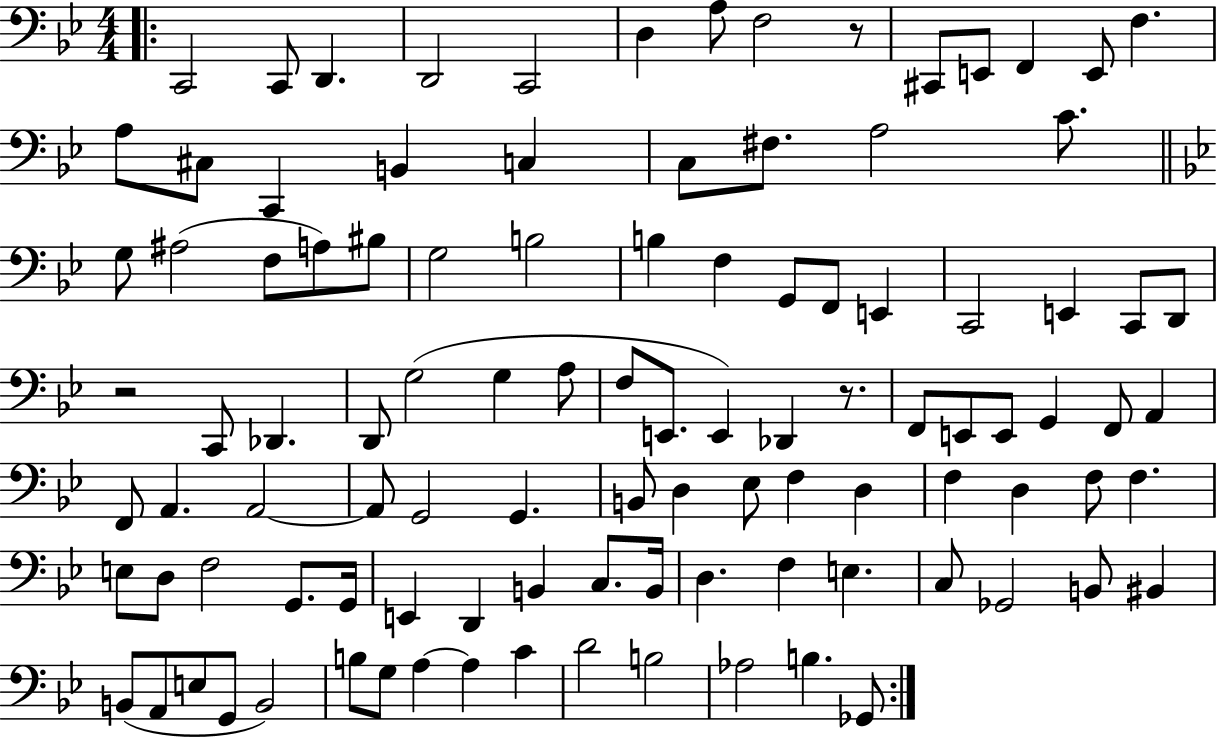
C2/h C2/e D2/q. D2/h C2/h D3/q A3/e F3/h R/e C#2/e E2/e F2/q E2/e F3/q. A3/e C#3/e C2/q B2/q C3/q C3/e F#3/e. A3/h C4/e. G3/e A#3/h F3/e A3/e B#3/e G3/h B3/h B3/q F3/q G2/e F2/e E2/q C2/h E2/q C2/e D2/e R/h C2/e Db2/q. D2/e G3/h G3/q A3/e F3/e E2/e. E2/q Db2/q R/e. F2/e E2/e E2/e G2/q F2/e A2/q F2/e A2/q. A2/h A2/e G2/h G2/q. B2/e D3/q Eb3/e F3/q D3/q F3/q D3/q F3/e F3/q. E3/e D3/e F3/h G2/e. G2/s E2/q D2/q B2/q C3/e. B2/s D3/q. F3/q E3/q. C3/e Gb2/h B2/e B#2/q B2/e A2/e E3/e G2/e B2/h B3/e G3/e A3/q A3/q C4/q D4/h B3/h Ab3/h B3/q. Gb2/e